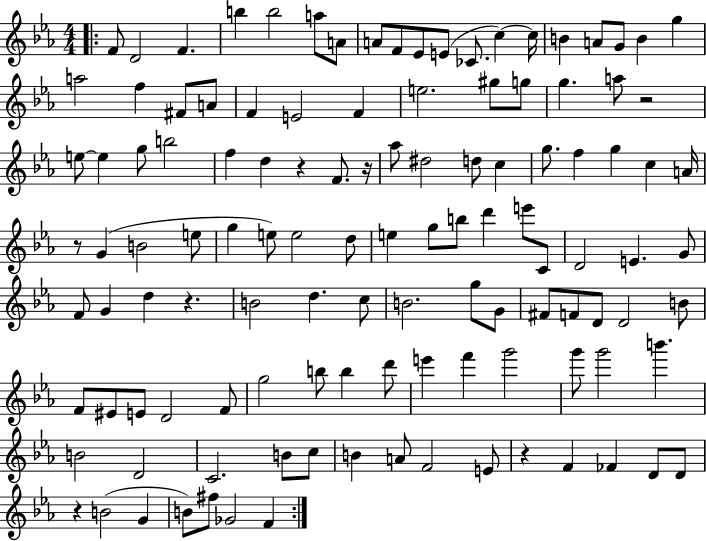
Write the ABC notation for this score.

X:1
T:
M:4/4
L:1/8
K:Eb
|: F D4 F3 | =b2 =b4 =a =A | =A F E (=E _C3/2 =c2-) =c/2 | =B2 =A G =B2 g2 |
=a4 f2 ^F =A | F2 =E4 F2 | =e6 ^g =g | g3 =a z4 |
=e- =e2 g =b4 | f2 d2 z2 F3/2 z/2 | a ^d4 =d c2 | g3/2 f2 g2 c2 =A/2 |
z (G2 =B4 =e | g2 =e) =e4 d | =e2 g =b d'2 =e' C | D4 =E3 G |
F G2 d2 z3 | =B4 d3 c | =B6 g G | ^F =F D D4 =B |
F ^E =E D4 F | g4 =b =b2 d' | =e'2 f'2 g'4 | g' g'4 =b'3 |
=B4 D4 | C6 =B c | =B2 =A F4 =E | z2 F2 _F2 D D |
z2 (=B4 G2 | =B) ^f _G4 =F2 :|